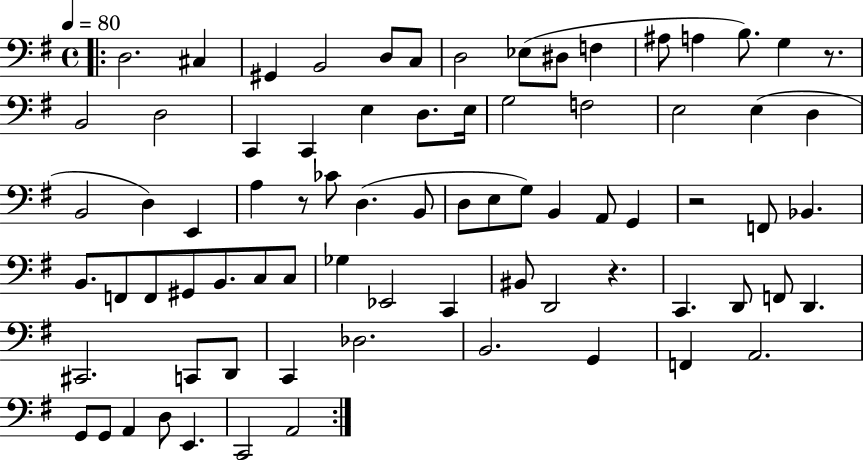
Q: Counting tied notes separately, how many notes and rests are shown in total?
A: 77